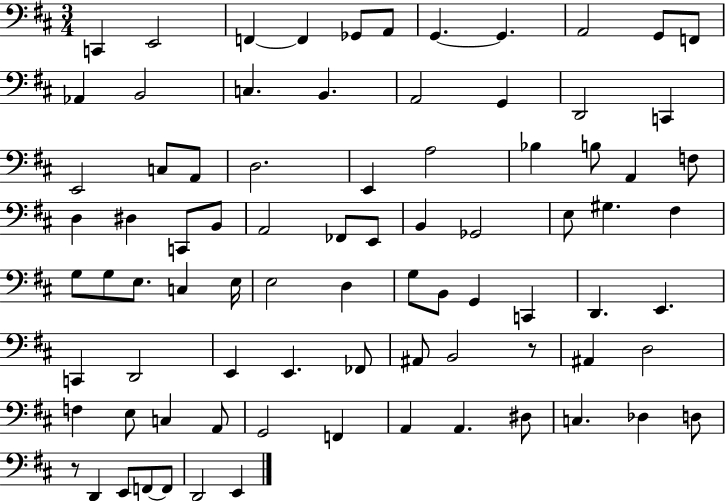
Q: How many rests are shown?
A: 2